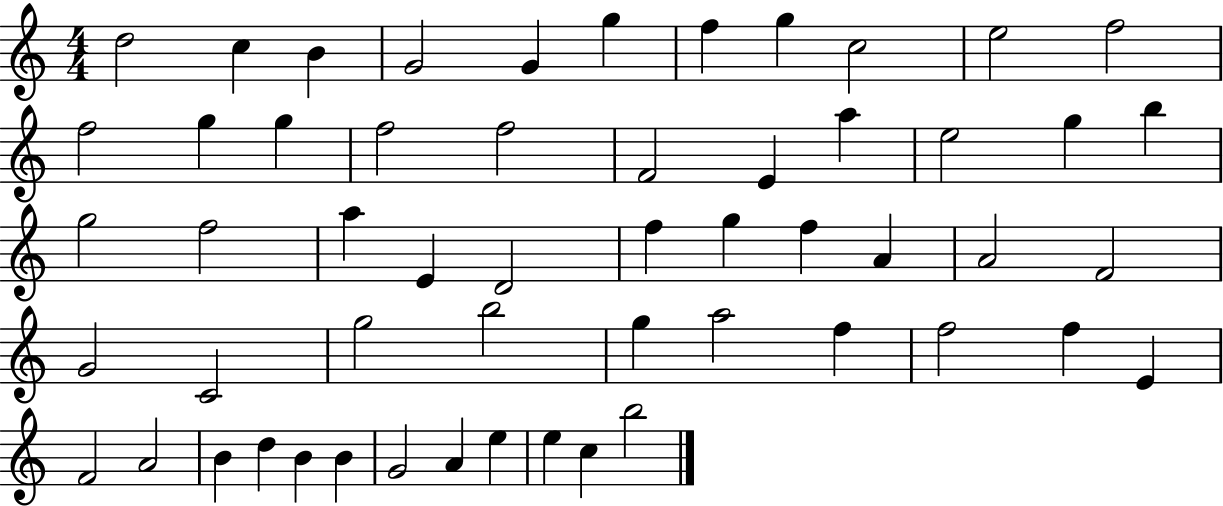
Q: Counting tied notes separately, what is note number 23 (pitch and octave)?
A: G5